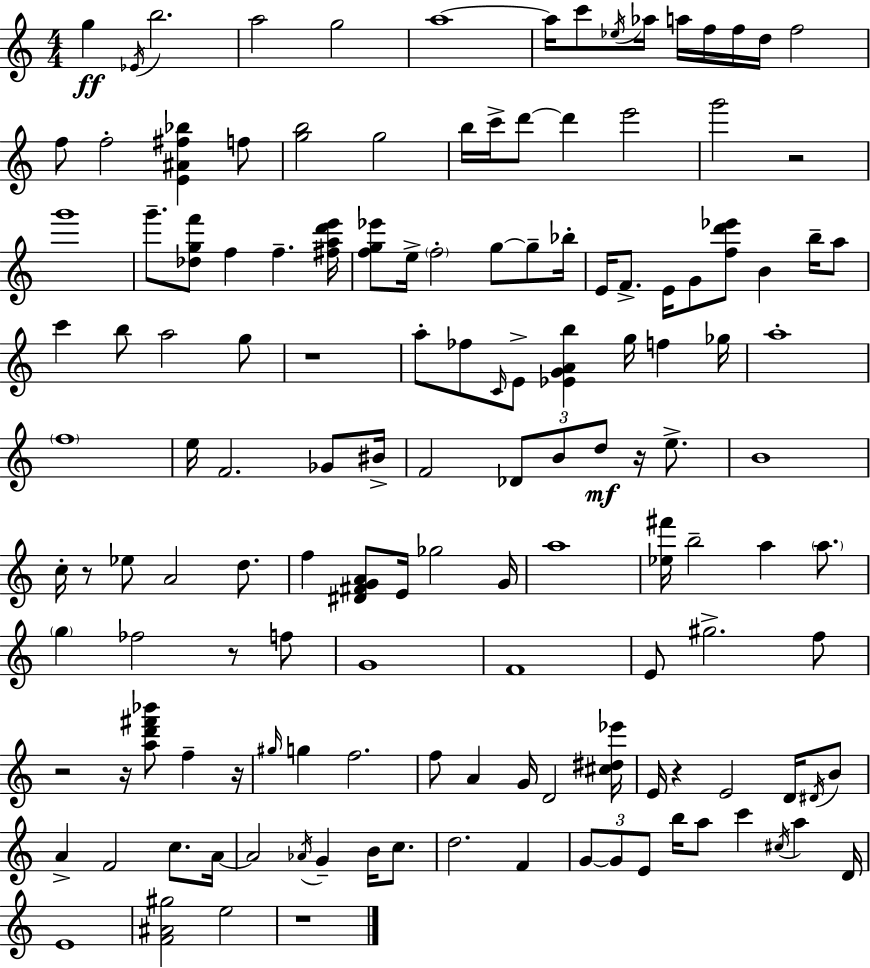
X:1
T:
M:4/4
L:1/8
K:C
!ff!g2 {/_E/2} b6 | a4 g4 | a8- | a/2 c' {/_e/2} _a/2 =a/2 f/2 f/2 d/2 f4 |
f .f4 [E^A^f_b]2 =f | [gb]4 g4 | b/2 !accent!c'/2 d'- d'2 e'4 | g'4 z4 |
g'8 | !tenuto!g'3/2 [_dgf'] f2 !tenuto!f3 [^fa=d'e']/2 | [fg_e'] !accent!=e/2 .f4 g- !tenuto!g ._b/2 | E/2 !accent!F3/2 E/2 G [fd'_e'] B2 !tenuto!b/2 a |
c'2 b a4 g | z8 | .a _f {C/2} !accent!E [_EGAb]2 g/2 =f2 _g/2 | .a8 |
f8 | e/2 F6 _G !accent!^B/2 | F4 (3_D B !mf!=d z/2 !accent!e3/2 | B8 |
.c/2 z _e A4 d3/2 | f2 [^D^FGA] E/2 _g4 =G/2 | a8 | [_e^f']/2 !tenuto!b4 a2 a3/2 |
g2 _f4 z =f | G8 | F8 | E !accent!^g6 f |
z4 z/2 [ad'^f'_b'] !tenuto!=f2 z/2 | {^g/2} =g2 f6 | f A2 G/2 D4 [^c^d_e']/2 | E/2 z2 E4 D/2 {/^D/2} B |
!accent!A2 F4 c3/2 A/2- | A4 {/_A/2} !tenuto!G2 B/2 c3/2 | d6 F2 | (3G- G E b/2 a c'2 {/^c/2} a2 D/2 |
E8 | [F^A^g]4 e4 | z8 |]